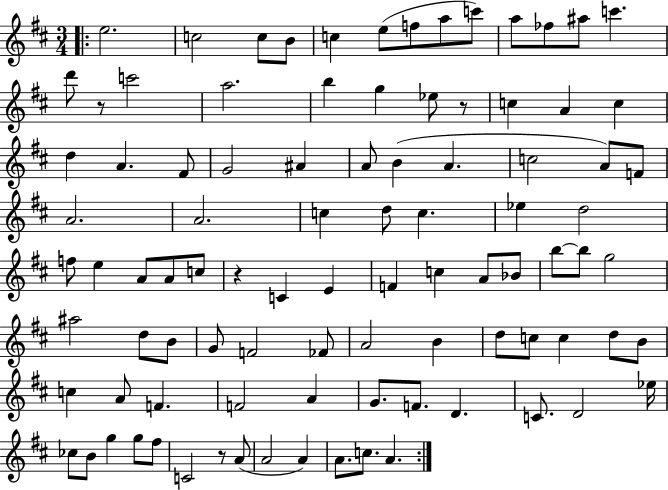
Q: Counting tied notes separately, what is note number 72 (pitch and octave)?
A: A4